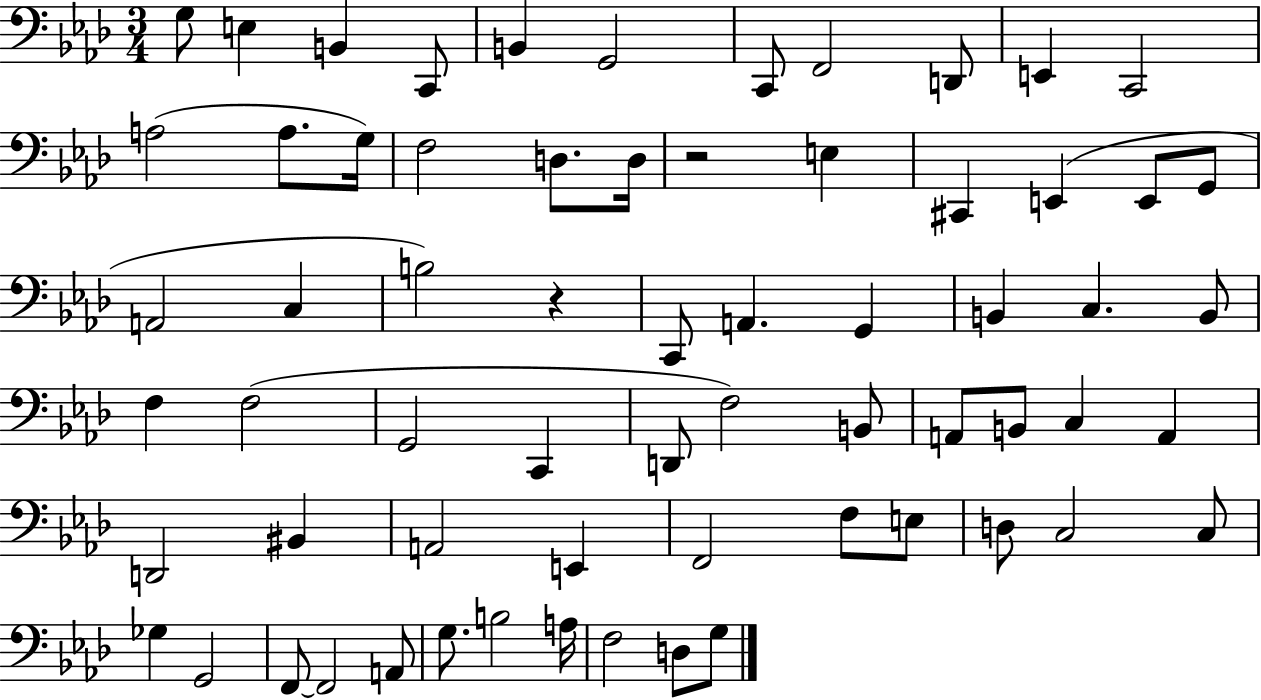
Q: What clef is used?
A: bass